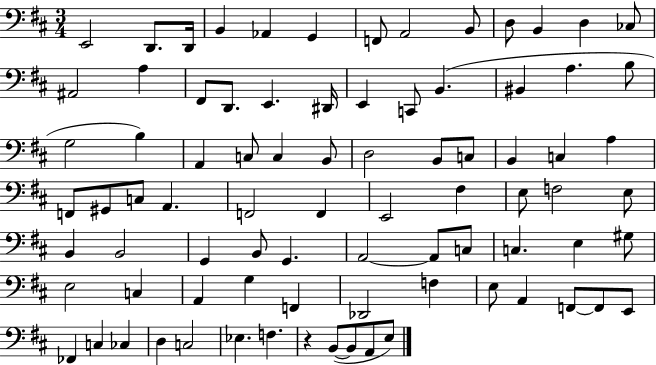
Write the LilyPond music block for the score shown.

{
  \clef bass
  \numericTimeSignature
  \time 3/4
  \key d \major
  e,2 d,8. d,16 | b,4 aes,4 g,4 | f,8 a,2 b,8 | d8 b,4 d4 ces8 | \break ais,2 a4 | fis,8 d,8. e,4. dis,16 | e,4 c,8 b,4.( | bis,4 a4. b8 | \break g2 b4) | a,4 c8 c4 b,8 | d2 b,8 c8 | b,4 c4 a4 | \break f,8 gis,8 c8 a,4. | f,2 f,4 | e,2 fis4 | e8 f2 e8 | \break b,4 b,2 | g,4 b,8 g,4. | a,2~ a,8 c8 | c4. e4 gis8 | \break e2 c4 | a,4 g4 f,4 | des,2 f4 | e8 a,4 f,8~ f,8 e,8 | \break fes,4 c4 ces4 | d4 c2 | ees4. f4. | r4 b,8~( b,8 a,8 e8) | \break \bar "|."
}